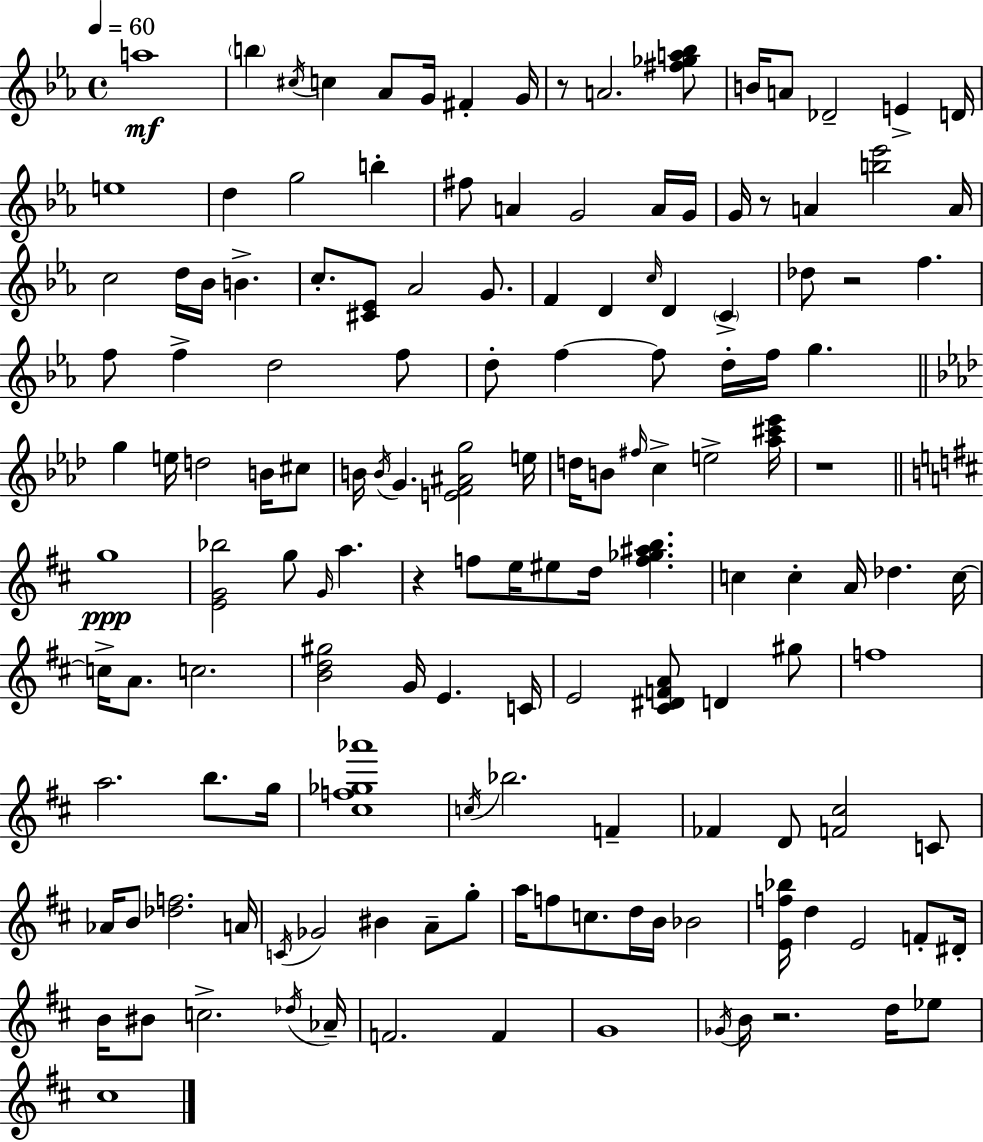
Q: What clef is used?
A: treble